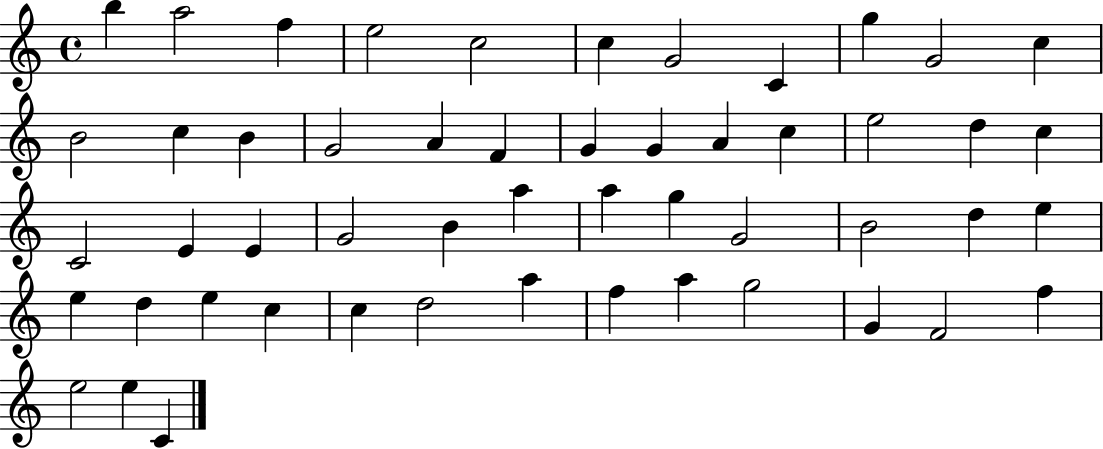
X:1
T:
M:C
L:1/8
K:C
b2 a4 f2 | e4 c4 | c2 G4 C2 | g2 G4 c2 |
B4 c2 B2 | G4 A2 F2 | G2 G2 A2 c2 | e4 d2 c2 |
C4 E2 E2 | G4 B2 a2 | a2 g2 G4 | B4 d2 e2 |
e2 d2 e2 c2 | c2 d4 a2 | f2 a2 g4 | G2 F4 f2 |
e4 e2 C2 |]